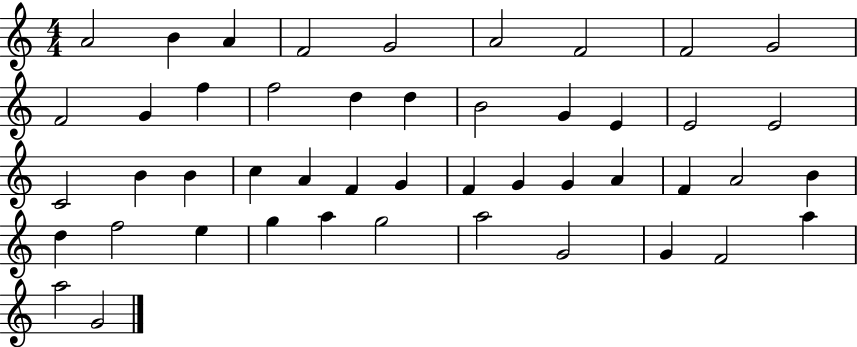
A4/h B4/q A4/q F4/h G4/h A4/h F4/h F4/h G4/h F4/h G4/q F5/q F5/h D5/q D5/q B4/h G4/q E4/q E4/h E4/h C4/h B4/q B4/q C5/q A4/q F4/q G4/q F4/q G4/q G4/q A4/q F4/q A4/h B4/q D5/q F5/h E5/q G5/q A5/q G5/h A5/h G4/h G4/q F4/h A5/q A5/h G4/h